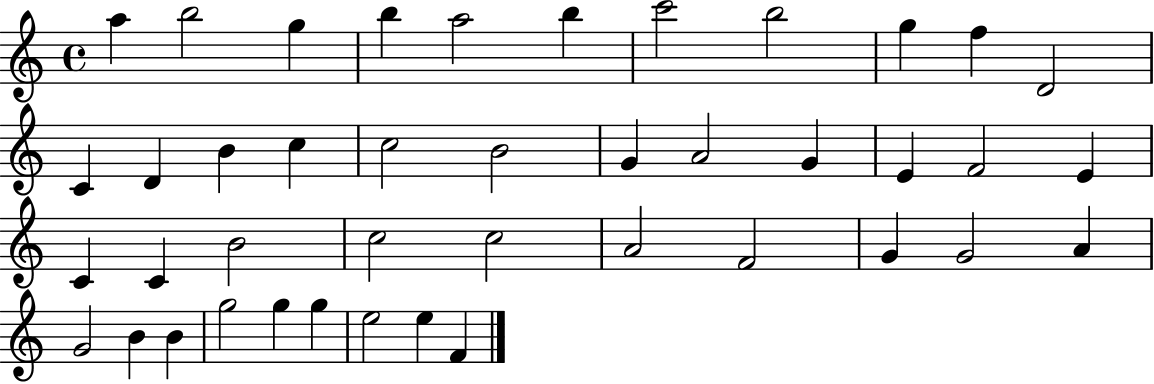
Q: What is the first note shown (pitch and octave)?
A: A5